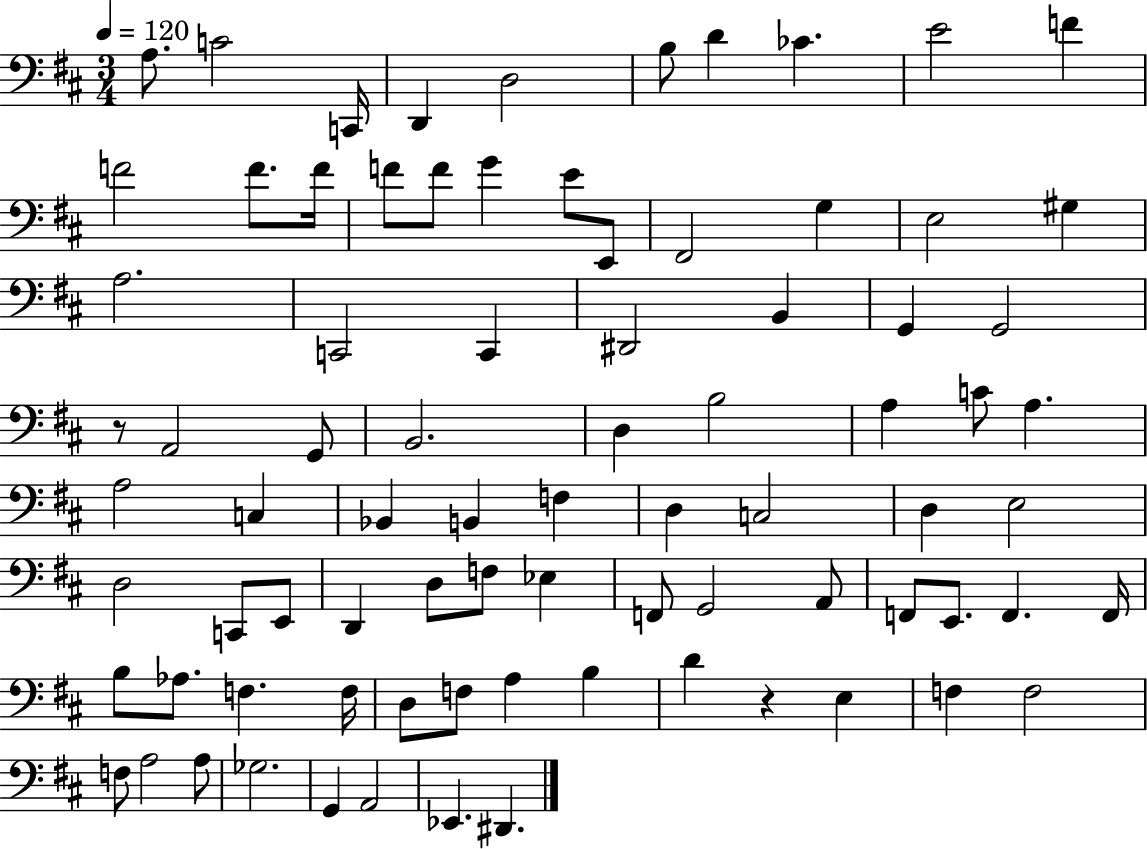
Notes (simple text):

A3/e. C4/h C2/s D2/q D3/h B3/e D4/q Cb4/q. E4/h F4/q F4/h F4/e. F4/s F4/e F4/e G4/q E4/e E2/e F#2/h G3/q E3/h G#3/q A3/h. C2/h C2/q D#2/h B2/q G2/q G2/h R/e A2/h G2/e B2/h. D3/q B3/h A3/q C4/e A3/q. A3/h C3/q Bb2/q B2/q F3/q D3/q C3/h D3/q E3/h D3/h C2/e E2/e D2/q D3/e F3/e Eb3/q F2/e G2/h A2/e F2/e E2/e. F2/q. F2/s B3/e Ab3/e. F3/q. F3/s D3/e F3/e A3/q B3/q D4/q R/q E3/q F3/q F3/h F3/e A3/h A3/e Gb3/h. G2/q A2/h Eb2/q. D#2/q.